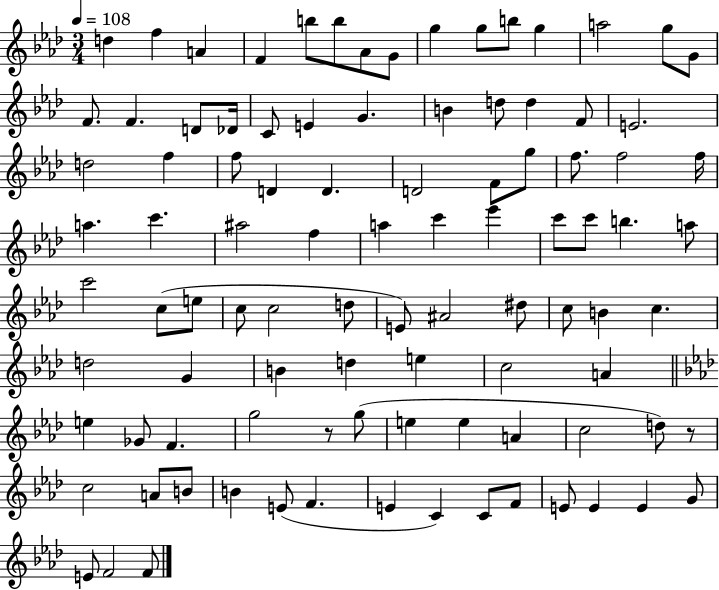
D5/q F5/q A4/q F4/q B5/e B5/e Ab4/e G4/e G5/q G5/e B5/e G5/q A5/h G5/e G4/e F4/e. F4/q. D4/e Db4/s C4/e E4/q G4/q. B4/q D5/e D5/q F4/e E4/h. D5/h F5/q F5/e D4/q D4/q. D4/h F4/e G5/e F5/e. F5/h F5/s A5/q. C6/q. A#5/h F5/q A5/q C6/q Eb6/q C6/e C6/e B5/q. A5/e C6/h C5/e E5/e C5/e C5/h D5/e E4/e A#4/h D#5/e C5/e B4/q C5/q. D5/h G4/q B4/q D5/q E5/q C5/h A4/q E5/q Gb4/e F4/q. G5/h R/e G5/e E5/q E5/q A4/q C5/h D5/e R/e C5/h A4/e B4/e B4/q E4/e F4/q. E4/q C4/q C4/e F4/e E4/e E4/q E4/q G4/e E4/e F4/h F4/e